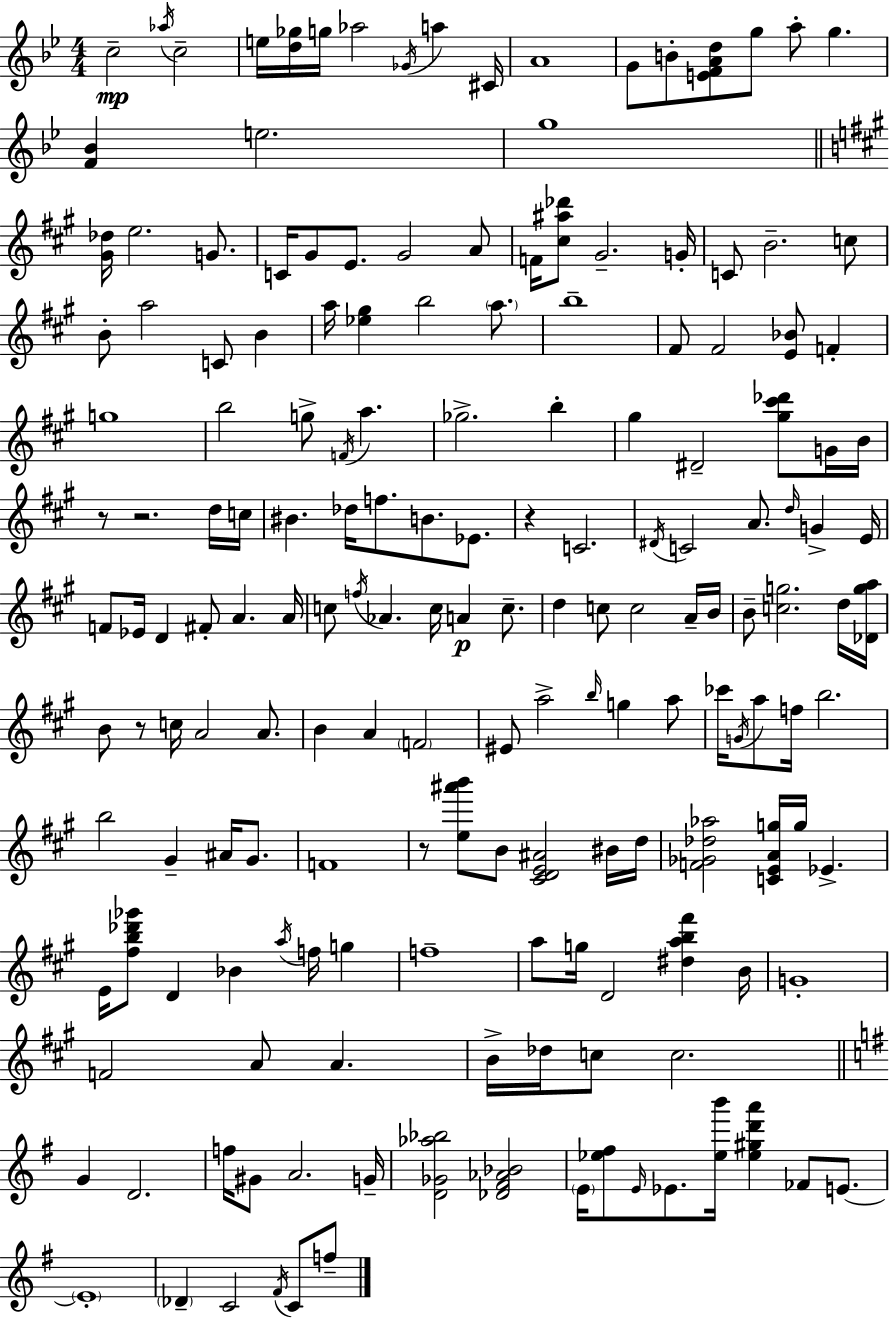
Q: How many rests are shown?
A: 5